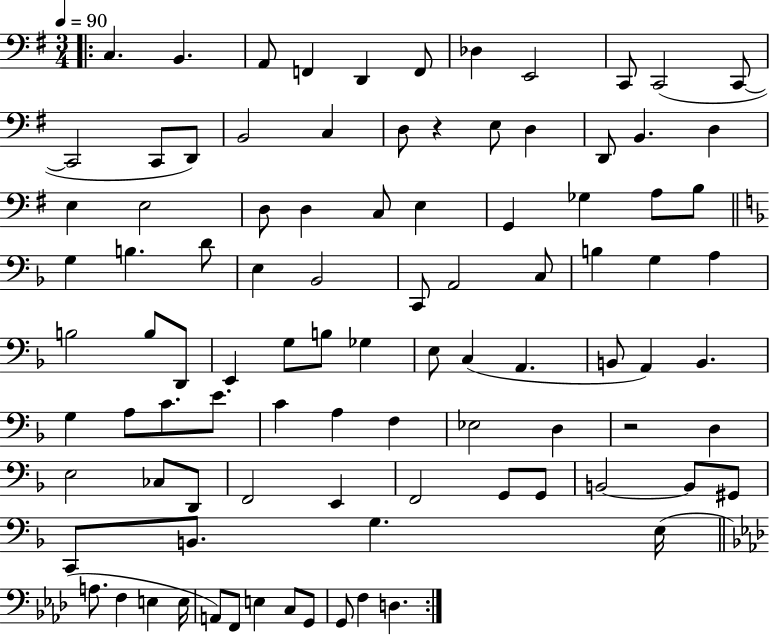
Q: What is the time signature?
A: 3/4